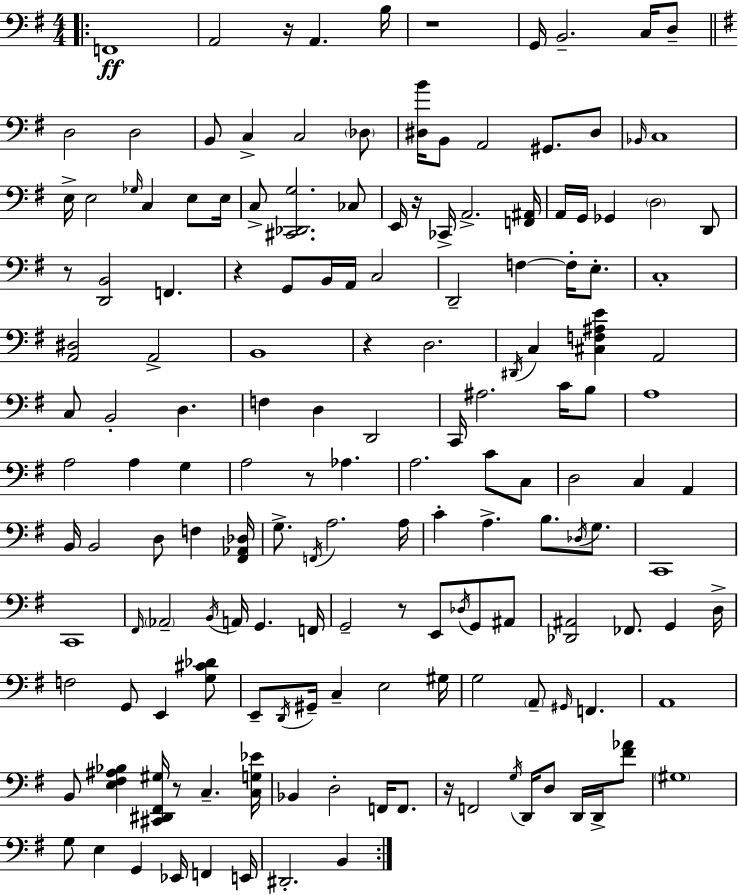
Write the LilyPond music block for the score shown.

{
  \clef bass
  \numericTimeSignature
  \time 4/4
  \key e \minor
  \repeat volta 2 { \bar ".|:" f,1\ff | a,2 r16 a,4. b16 | r1 | g,16 b,2.-- c16 d8-- | \break \bar "||" \break \key e \minor d2 d2 | b,8 c4-> c2 \parenthesize des8 | <dis b'>16 b,8 a,2 gis,8. dis8 | \grace { bes,16 } c1 | \break e16-> e2 \grace { ges16 } c4 e8 e16 | c8-> <cis, des, g>2. ces8 | e,16 r16 ces,16-> a,2.-> <f, ais,>16 | a,16 g,16 ges,4 \parenthesize d2 d,8 | \break r8 <d, b,>2 f,4. | r4 g,8 b,16 a,16 c2 | d,2-- f4~ f16-. e8.-. | c1-. | \break <a, dis>2 a,2-> | b,1 | r4 d2. | \acciaccatura { dis,16 } c4 <cis f ais e'>4 a,2 | \break c8 b,2-. d4. | f4 d4 d,2 | c,16 ais2. c'16 b8 | a1 | \break a2 a4 g4 | a2 r8 aes4. | a2. c'8 c8 | d2 c4 a,4 | \break b,16 b,2 d8 f4 <fis, aes, des>16 | g8.-> \acciaccatura { f,16 } a2. a16 | c'4-. a4.-> b8. \acciaccatura { des16 } g8. | c,1 | \break c,1 | \grace { fis,16 } \parenthesize aes,2-- \acciaccatura { b,16 } a,16 g,4. f,16 | g,2-- r8 e,8 \acciaccatura { des16 } g,8 ais,8 | <des, ais,>2 fes,8. g,4 d16-> | \break f2 g,8 e,4 <g cis' des'>8 | e,8-- \acciaccatura { d,16 } gis,16-- c4-- e2 gis16 | g2 \parenthesize a,8-- \grace { gis,16 } f,4. | a,1 | \break b,8 <e fis ais bes>4 <cis, dis, fis, gis>16 r8 c4.-- <c g ees'>16 | bes,4 d2-. f,16 f,8. | r16 f,2 \acciaccatura { g16 } d,16 d8 d,16 d,16-> <fis' aes'>8 | \parenthesize gis1 | \break g8 e4 g,4 ees,16 f,4 e,16 | dis,2.-. b,4 | }
}